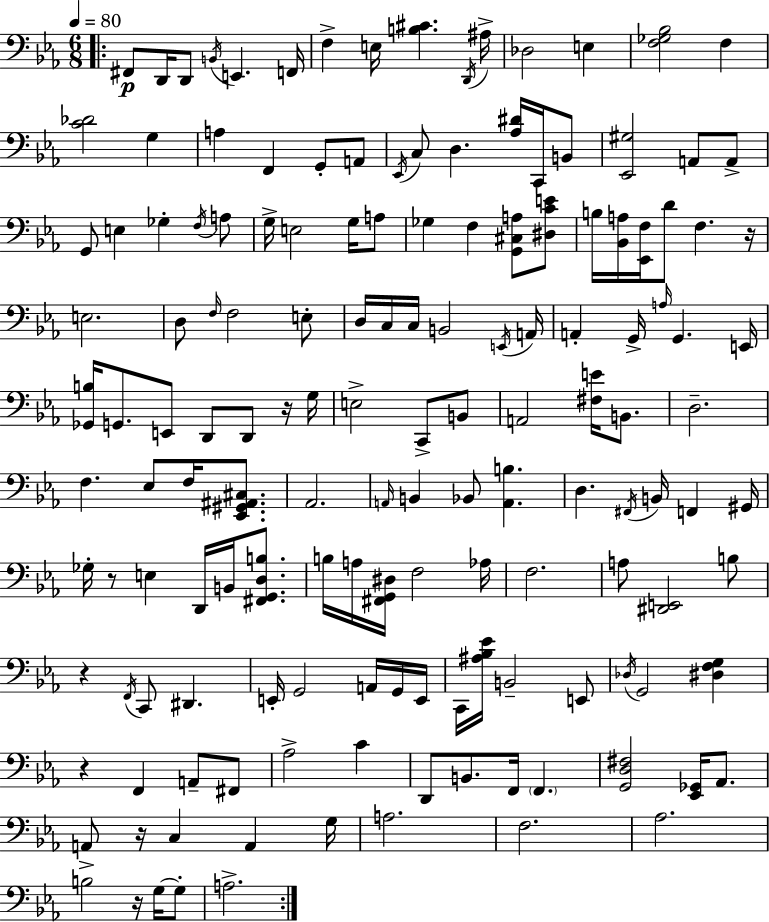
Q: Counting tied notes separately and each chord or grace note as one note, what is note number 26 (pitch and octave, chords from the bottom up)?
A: C2